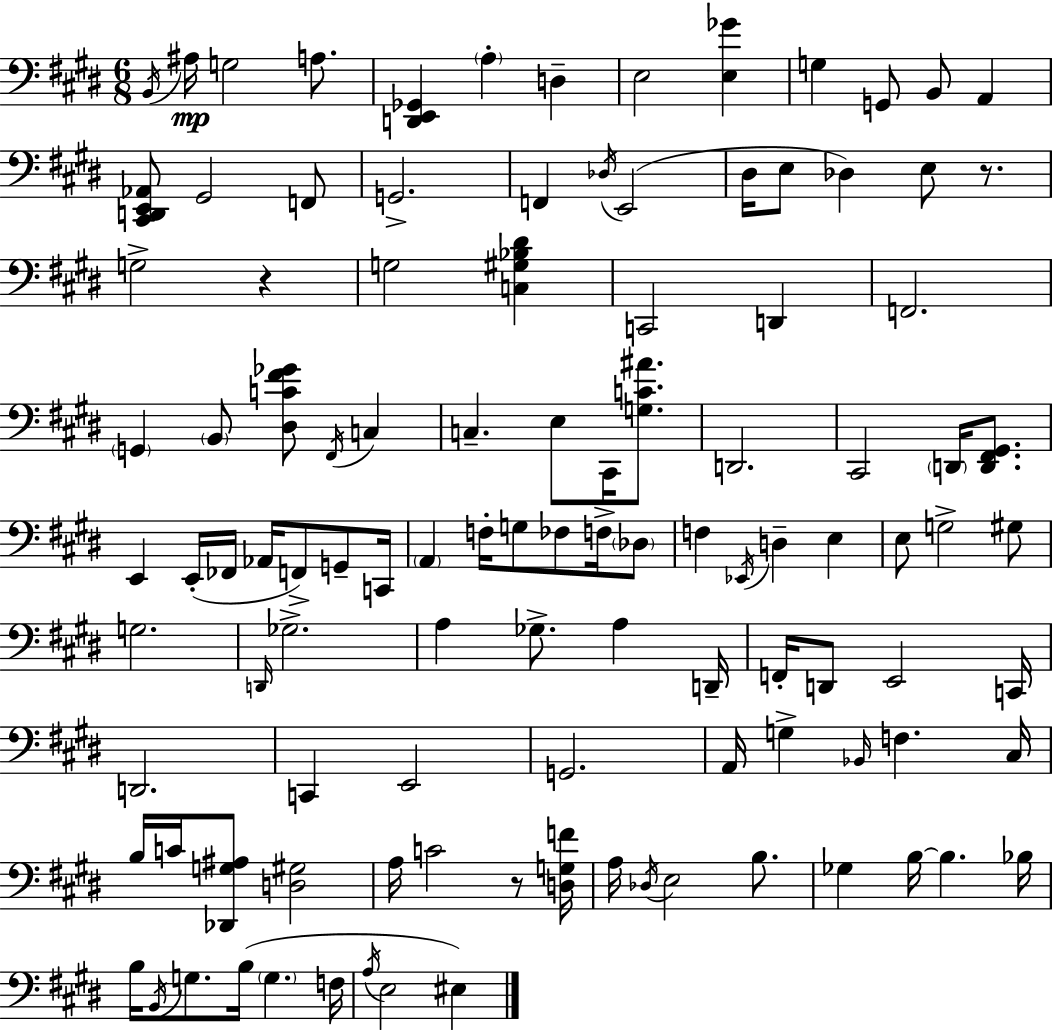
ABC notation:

X:1
T:
M:6/8
L:1/8
K:E clef=bass
{/B,,/2} !mp!^A,/2 =G,4 =A,3/2 | [=D,,E,,_G,,]2 .A,2 !tenuto!=D,2 | E,4 [E,_G]2 | =G,2 =G,, B,, A,,2 |
[C,,=D,,E,,_A,,] G,,4 =F,, | !accent!=G,,6 | =F,,2 {/_D,/2} (E,,4 | D,/2 E, _D,2) E, z3/2 |
!accent!=G,4 z2 | =G,4 [=C,^G,_B,D]2 | =C,,4 =D,,2 | =F,,6 |
=G,,2 B,, [D,=CF_G] {/F,,/2} =C,2 | !tenuto!=C,3 E, ^C,,/2 [=G,=C^A]3/2 | =D,,6 | C,,4 =D,,/2 [=D,,F,,G,,]3/2 |
E,,2 (.E,,/2 _F,,/2 _A,,/2 !accent!=F,,) !tenuto!=G,, =C,,/2 | A,,2 .=F,/2 =G, _F, !accent!=F,/2 _D, | =F,2 {/_E,,/2} !tenuto!=D,2 =E,2 | E, !accent!=G,4 ^G, |
=G,6 | {=D,,/2} !accent!_G,6 | A,2 !accent!_G,3/2 A,2 !tenuto!=D,,/2 | .=F,,/2 =D,, E,,4 =C,,/2 |
=D,,6 | =C,,2 E,,4 | =G,,6 | A,,/2 !accent!=G,2 {_B,,/2} =F,3 C,/2 |
B,/2 =C/2 [_D,,=G,^A,] [=D,^G,]4 | A,/2 =C4 z [=D,=G,=F]/2 | A,/2 {/_D,/2} E,4 B,3/2 | _G,2 B,/2- B,3 _B,/2 |
B,/2 {/B,,/2} =G,3/2 (B,/2 =G,3 =F,/2 | {/A,/2} E,4 ^E,2) |]